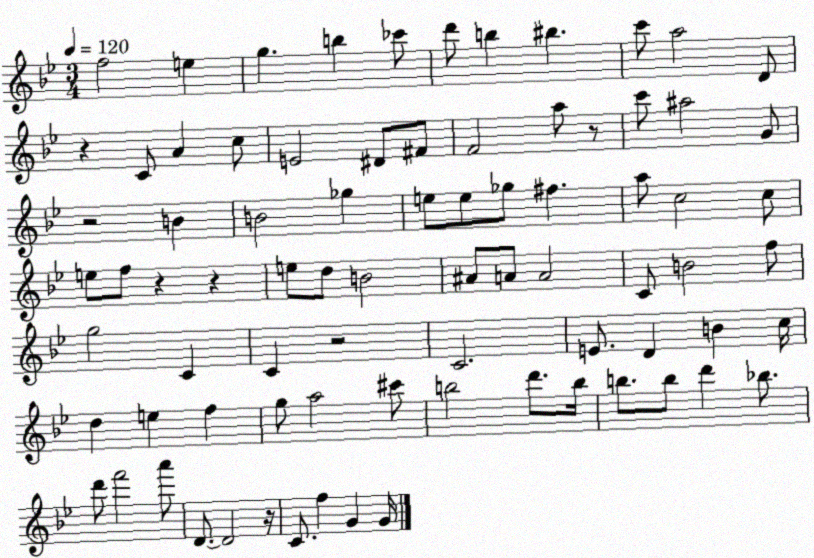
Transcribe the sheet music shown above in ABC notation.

X:1
T:
M:3/4
L:1/8
Q:1/4=120
K:Bb
f4 =e2 | g3 =b2 _c' | d' =b2 ^b3 | c' a4 D |
z2 C A2 c | =E4 ^D ^F | F4 a z | c' ^a4 G |
z4 =B2 | =B4 _g2 | =e =e _g ^f3 | a c4 c |
=e f z2 z2 | =e d =B4 | ^A =A =A4 | C =B4 f |
g4 C2 | C2 z4 | C6 | =E3/2 D2 =B2 c/2 |
d2 =e2 f2 | g a4 ^c' | =b4 d'3/2 =b/2 | =b3/2 =b d'2 _b3/2 |
d' f'4 a' | D3/2- D4 z/2 | C3/2 f2 G2 G/2 |]